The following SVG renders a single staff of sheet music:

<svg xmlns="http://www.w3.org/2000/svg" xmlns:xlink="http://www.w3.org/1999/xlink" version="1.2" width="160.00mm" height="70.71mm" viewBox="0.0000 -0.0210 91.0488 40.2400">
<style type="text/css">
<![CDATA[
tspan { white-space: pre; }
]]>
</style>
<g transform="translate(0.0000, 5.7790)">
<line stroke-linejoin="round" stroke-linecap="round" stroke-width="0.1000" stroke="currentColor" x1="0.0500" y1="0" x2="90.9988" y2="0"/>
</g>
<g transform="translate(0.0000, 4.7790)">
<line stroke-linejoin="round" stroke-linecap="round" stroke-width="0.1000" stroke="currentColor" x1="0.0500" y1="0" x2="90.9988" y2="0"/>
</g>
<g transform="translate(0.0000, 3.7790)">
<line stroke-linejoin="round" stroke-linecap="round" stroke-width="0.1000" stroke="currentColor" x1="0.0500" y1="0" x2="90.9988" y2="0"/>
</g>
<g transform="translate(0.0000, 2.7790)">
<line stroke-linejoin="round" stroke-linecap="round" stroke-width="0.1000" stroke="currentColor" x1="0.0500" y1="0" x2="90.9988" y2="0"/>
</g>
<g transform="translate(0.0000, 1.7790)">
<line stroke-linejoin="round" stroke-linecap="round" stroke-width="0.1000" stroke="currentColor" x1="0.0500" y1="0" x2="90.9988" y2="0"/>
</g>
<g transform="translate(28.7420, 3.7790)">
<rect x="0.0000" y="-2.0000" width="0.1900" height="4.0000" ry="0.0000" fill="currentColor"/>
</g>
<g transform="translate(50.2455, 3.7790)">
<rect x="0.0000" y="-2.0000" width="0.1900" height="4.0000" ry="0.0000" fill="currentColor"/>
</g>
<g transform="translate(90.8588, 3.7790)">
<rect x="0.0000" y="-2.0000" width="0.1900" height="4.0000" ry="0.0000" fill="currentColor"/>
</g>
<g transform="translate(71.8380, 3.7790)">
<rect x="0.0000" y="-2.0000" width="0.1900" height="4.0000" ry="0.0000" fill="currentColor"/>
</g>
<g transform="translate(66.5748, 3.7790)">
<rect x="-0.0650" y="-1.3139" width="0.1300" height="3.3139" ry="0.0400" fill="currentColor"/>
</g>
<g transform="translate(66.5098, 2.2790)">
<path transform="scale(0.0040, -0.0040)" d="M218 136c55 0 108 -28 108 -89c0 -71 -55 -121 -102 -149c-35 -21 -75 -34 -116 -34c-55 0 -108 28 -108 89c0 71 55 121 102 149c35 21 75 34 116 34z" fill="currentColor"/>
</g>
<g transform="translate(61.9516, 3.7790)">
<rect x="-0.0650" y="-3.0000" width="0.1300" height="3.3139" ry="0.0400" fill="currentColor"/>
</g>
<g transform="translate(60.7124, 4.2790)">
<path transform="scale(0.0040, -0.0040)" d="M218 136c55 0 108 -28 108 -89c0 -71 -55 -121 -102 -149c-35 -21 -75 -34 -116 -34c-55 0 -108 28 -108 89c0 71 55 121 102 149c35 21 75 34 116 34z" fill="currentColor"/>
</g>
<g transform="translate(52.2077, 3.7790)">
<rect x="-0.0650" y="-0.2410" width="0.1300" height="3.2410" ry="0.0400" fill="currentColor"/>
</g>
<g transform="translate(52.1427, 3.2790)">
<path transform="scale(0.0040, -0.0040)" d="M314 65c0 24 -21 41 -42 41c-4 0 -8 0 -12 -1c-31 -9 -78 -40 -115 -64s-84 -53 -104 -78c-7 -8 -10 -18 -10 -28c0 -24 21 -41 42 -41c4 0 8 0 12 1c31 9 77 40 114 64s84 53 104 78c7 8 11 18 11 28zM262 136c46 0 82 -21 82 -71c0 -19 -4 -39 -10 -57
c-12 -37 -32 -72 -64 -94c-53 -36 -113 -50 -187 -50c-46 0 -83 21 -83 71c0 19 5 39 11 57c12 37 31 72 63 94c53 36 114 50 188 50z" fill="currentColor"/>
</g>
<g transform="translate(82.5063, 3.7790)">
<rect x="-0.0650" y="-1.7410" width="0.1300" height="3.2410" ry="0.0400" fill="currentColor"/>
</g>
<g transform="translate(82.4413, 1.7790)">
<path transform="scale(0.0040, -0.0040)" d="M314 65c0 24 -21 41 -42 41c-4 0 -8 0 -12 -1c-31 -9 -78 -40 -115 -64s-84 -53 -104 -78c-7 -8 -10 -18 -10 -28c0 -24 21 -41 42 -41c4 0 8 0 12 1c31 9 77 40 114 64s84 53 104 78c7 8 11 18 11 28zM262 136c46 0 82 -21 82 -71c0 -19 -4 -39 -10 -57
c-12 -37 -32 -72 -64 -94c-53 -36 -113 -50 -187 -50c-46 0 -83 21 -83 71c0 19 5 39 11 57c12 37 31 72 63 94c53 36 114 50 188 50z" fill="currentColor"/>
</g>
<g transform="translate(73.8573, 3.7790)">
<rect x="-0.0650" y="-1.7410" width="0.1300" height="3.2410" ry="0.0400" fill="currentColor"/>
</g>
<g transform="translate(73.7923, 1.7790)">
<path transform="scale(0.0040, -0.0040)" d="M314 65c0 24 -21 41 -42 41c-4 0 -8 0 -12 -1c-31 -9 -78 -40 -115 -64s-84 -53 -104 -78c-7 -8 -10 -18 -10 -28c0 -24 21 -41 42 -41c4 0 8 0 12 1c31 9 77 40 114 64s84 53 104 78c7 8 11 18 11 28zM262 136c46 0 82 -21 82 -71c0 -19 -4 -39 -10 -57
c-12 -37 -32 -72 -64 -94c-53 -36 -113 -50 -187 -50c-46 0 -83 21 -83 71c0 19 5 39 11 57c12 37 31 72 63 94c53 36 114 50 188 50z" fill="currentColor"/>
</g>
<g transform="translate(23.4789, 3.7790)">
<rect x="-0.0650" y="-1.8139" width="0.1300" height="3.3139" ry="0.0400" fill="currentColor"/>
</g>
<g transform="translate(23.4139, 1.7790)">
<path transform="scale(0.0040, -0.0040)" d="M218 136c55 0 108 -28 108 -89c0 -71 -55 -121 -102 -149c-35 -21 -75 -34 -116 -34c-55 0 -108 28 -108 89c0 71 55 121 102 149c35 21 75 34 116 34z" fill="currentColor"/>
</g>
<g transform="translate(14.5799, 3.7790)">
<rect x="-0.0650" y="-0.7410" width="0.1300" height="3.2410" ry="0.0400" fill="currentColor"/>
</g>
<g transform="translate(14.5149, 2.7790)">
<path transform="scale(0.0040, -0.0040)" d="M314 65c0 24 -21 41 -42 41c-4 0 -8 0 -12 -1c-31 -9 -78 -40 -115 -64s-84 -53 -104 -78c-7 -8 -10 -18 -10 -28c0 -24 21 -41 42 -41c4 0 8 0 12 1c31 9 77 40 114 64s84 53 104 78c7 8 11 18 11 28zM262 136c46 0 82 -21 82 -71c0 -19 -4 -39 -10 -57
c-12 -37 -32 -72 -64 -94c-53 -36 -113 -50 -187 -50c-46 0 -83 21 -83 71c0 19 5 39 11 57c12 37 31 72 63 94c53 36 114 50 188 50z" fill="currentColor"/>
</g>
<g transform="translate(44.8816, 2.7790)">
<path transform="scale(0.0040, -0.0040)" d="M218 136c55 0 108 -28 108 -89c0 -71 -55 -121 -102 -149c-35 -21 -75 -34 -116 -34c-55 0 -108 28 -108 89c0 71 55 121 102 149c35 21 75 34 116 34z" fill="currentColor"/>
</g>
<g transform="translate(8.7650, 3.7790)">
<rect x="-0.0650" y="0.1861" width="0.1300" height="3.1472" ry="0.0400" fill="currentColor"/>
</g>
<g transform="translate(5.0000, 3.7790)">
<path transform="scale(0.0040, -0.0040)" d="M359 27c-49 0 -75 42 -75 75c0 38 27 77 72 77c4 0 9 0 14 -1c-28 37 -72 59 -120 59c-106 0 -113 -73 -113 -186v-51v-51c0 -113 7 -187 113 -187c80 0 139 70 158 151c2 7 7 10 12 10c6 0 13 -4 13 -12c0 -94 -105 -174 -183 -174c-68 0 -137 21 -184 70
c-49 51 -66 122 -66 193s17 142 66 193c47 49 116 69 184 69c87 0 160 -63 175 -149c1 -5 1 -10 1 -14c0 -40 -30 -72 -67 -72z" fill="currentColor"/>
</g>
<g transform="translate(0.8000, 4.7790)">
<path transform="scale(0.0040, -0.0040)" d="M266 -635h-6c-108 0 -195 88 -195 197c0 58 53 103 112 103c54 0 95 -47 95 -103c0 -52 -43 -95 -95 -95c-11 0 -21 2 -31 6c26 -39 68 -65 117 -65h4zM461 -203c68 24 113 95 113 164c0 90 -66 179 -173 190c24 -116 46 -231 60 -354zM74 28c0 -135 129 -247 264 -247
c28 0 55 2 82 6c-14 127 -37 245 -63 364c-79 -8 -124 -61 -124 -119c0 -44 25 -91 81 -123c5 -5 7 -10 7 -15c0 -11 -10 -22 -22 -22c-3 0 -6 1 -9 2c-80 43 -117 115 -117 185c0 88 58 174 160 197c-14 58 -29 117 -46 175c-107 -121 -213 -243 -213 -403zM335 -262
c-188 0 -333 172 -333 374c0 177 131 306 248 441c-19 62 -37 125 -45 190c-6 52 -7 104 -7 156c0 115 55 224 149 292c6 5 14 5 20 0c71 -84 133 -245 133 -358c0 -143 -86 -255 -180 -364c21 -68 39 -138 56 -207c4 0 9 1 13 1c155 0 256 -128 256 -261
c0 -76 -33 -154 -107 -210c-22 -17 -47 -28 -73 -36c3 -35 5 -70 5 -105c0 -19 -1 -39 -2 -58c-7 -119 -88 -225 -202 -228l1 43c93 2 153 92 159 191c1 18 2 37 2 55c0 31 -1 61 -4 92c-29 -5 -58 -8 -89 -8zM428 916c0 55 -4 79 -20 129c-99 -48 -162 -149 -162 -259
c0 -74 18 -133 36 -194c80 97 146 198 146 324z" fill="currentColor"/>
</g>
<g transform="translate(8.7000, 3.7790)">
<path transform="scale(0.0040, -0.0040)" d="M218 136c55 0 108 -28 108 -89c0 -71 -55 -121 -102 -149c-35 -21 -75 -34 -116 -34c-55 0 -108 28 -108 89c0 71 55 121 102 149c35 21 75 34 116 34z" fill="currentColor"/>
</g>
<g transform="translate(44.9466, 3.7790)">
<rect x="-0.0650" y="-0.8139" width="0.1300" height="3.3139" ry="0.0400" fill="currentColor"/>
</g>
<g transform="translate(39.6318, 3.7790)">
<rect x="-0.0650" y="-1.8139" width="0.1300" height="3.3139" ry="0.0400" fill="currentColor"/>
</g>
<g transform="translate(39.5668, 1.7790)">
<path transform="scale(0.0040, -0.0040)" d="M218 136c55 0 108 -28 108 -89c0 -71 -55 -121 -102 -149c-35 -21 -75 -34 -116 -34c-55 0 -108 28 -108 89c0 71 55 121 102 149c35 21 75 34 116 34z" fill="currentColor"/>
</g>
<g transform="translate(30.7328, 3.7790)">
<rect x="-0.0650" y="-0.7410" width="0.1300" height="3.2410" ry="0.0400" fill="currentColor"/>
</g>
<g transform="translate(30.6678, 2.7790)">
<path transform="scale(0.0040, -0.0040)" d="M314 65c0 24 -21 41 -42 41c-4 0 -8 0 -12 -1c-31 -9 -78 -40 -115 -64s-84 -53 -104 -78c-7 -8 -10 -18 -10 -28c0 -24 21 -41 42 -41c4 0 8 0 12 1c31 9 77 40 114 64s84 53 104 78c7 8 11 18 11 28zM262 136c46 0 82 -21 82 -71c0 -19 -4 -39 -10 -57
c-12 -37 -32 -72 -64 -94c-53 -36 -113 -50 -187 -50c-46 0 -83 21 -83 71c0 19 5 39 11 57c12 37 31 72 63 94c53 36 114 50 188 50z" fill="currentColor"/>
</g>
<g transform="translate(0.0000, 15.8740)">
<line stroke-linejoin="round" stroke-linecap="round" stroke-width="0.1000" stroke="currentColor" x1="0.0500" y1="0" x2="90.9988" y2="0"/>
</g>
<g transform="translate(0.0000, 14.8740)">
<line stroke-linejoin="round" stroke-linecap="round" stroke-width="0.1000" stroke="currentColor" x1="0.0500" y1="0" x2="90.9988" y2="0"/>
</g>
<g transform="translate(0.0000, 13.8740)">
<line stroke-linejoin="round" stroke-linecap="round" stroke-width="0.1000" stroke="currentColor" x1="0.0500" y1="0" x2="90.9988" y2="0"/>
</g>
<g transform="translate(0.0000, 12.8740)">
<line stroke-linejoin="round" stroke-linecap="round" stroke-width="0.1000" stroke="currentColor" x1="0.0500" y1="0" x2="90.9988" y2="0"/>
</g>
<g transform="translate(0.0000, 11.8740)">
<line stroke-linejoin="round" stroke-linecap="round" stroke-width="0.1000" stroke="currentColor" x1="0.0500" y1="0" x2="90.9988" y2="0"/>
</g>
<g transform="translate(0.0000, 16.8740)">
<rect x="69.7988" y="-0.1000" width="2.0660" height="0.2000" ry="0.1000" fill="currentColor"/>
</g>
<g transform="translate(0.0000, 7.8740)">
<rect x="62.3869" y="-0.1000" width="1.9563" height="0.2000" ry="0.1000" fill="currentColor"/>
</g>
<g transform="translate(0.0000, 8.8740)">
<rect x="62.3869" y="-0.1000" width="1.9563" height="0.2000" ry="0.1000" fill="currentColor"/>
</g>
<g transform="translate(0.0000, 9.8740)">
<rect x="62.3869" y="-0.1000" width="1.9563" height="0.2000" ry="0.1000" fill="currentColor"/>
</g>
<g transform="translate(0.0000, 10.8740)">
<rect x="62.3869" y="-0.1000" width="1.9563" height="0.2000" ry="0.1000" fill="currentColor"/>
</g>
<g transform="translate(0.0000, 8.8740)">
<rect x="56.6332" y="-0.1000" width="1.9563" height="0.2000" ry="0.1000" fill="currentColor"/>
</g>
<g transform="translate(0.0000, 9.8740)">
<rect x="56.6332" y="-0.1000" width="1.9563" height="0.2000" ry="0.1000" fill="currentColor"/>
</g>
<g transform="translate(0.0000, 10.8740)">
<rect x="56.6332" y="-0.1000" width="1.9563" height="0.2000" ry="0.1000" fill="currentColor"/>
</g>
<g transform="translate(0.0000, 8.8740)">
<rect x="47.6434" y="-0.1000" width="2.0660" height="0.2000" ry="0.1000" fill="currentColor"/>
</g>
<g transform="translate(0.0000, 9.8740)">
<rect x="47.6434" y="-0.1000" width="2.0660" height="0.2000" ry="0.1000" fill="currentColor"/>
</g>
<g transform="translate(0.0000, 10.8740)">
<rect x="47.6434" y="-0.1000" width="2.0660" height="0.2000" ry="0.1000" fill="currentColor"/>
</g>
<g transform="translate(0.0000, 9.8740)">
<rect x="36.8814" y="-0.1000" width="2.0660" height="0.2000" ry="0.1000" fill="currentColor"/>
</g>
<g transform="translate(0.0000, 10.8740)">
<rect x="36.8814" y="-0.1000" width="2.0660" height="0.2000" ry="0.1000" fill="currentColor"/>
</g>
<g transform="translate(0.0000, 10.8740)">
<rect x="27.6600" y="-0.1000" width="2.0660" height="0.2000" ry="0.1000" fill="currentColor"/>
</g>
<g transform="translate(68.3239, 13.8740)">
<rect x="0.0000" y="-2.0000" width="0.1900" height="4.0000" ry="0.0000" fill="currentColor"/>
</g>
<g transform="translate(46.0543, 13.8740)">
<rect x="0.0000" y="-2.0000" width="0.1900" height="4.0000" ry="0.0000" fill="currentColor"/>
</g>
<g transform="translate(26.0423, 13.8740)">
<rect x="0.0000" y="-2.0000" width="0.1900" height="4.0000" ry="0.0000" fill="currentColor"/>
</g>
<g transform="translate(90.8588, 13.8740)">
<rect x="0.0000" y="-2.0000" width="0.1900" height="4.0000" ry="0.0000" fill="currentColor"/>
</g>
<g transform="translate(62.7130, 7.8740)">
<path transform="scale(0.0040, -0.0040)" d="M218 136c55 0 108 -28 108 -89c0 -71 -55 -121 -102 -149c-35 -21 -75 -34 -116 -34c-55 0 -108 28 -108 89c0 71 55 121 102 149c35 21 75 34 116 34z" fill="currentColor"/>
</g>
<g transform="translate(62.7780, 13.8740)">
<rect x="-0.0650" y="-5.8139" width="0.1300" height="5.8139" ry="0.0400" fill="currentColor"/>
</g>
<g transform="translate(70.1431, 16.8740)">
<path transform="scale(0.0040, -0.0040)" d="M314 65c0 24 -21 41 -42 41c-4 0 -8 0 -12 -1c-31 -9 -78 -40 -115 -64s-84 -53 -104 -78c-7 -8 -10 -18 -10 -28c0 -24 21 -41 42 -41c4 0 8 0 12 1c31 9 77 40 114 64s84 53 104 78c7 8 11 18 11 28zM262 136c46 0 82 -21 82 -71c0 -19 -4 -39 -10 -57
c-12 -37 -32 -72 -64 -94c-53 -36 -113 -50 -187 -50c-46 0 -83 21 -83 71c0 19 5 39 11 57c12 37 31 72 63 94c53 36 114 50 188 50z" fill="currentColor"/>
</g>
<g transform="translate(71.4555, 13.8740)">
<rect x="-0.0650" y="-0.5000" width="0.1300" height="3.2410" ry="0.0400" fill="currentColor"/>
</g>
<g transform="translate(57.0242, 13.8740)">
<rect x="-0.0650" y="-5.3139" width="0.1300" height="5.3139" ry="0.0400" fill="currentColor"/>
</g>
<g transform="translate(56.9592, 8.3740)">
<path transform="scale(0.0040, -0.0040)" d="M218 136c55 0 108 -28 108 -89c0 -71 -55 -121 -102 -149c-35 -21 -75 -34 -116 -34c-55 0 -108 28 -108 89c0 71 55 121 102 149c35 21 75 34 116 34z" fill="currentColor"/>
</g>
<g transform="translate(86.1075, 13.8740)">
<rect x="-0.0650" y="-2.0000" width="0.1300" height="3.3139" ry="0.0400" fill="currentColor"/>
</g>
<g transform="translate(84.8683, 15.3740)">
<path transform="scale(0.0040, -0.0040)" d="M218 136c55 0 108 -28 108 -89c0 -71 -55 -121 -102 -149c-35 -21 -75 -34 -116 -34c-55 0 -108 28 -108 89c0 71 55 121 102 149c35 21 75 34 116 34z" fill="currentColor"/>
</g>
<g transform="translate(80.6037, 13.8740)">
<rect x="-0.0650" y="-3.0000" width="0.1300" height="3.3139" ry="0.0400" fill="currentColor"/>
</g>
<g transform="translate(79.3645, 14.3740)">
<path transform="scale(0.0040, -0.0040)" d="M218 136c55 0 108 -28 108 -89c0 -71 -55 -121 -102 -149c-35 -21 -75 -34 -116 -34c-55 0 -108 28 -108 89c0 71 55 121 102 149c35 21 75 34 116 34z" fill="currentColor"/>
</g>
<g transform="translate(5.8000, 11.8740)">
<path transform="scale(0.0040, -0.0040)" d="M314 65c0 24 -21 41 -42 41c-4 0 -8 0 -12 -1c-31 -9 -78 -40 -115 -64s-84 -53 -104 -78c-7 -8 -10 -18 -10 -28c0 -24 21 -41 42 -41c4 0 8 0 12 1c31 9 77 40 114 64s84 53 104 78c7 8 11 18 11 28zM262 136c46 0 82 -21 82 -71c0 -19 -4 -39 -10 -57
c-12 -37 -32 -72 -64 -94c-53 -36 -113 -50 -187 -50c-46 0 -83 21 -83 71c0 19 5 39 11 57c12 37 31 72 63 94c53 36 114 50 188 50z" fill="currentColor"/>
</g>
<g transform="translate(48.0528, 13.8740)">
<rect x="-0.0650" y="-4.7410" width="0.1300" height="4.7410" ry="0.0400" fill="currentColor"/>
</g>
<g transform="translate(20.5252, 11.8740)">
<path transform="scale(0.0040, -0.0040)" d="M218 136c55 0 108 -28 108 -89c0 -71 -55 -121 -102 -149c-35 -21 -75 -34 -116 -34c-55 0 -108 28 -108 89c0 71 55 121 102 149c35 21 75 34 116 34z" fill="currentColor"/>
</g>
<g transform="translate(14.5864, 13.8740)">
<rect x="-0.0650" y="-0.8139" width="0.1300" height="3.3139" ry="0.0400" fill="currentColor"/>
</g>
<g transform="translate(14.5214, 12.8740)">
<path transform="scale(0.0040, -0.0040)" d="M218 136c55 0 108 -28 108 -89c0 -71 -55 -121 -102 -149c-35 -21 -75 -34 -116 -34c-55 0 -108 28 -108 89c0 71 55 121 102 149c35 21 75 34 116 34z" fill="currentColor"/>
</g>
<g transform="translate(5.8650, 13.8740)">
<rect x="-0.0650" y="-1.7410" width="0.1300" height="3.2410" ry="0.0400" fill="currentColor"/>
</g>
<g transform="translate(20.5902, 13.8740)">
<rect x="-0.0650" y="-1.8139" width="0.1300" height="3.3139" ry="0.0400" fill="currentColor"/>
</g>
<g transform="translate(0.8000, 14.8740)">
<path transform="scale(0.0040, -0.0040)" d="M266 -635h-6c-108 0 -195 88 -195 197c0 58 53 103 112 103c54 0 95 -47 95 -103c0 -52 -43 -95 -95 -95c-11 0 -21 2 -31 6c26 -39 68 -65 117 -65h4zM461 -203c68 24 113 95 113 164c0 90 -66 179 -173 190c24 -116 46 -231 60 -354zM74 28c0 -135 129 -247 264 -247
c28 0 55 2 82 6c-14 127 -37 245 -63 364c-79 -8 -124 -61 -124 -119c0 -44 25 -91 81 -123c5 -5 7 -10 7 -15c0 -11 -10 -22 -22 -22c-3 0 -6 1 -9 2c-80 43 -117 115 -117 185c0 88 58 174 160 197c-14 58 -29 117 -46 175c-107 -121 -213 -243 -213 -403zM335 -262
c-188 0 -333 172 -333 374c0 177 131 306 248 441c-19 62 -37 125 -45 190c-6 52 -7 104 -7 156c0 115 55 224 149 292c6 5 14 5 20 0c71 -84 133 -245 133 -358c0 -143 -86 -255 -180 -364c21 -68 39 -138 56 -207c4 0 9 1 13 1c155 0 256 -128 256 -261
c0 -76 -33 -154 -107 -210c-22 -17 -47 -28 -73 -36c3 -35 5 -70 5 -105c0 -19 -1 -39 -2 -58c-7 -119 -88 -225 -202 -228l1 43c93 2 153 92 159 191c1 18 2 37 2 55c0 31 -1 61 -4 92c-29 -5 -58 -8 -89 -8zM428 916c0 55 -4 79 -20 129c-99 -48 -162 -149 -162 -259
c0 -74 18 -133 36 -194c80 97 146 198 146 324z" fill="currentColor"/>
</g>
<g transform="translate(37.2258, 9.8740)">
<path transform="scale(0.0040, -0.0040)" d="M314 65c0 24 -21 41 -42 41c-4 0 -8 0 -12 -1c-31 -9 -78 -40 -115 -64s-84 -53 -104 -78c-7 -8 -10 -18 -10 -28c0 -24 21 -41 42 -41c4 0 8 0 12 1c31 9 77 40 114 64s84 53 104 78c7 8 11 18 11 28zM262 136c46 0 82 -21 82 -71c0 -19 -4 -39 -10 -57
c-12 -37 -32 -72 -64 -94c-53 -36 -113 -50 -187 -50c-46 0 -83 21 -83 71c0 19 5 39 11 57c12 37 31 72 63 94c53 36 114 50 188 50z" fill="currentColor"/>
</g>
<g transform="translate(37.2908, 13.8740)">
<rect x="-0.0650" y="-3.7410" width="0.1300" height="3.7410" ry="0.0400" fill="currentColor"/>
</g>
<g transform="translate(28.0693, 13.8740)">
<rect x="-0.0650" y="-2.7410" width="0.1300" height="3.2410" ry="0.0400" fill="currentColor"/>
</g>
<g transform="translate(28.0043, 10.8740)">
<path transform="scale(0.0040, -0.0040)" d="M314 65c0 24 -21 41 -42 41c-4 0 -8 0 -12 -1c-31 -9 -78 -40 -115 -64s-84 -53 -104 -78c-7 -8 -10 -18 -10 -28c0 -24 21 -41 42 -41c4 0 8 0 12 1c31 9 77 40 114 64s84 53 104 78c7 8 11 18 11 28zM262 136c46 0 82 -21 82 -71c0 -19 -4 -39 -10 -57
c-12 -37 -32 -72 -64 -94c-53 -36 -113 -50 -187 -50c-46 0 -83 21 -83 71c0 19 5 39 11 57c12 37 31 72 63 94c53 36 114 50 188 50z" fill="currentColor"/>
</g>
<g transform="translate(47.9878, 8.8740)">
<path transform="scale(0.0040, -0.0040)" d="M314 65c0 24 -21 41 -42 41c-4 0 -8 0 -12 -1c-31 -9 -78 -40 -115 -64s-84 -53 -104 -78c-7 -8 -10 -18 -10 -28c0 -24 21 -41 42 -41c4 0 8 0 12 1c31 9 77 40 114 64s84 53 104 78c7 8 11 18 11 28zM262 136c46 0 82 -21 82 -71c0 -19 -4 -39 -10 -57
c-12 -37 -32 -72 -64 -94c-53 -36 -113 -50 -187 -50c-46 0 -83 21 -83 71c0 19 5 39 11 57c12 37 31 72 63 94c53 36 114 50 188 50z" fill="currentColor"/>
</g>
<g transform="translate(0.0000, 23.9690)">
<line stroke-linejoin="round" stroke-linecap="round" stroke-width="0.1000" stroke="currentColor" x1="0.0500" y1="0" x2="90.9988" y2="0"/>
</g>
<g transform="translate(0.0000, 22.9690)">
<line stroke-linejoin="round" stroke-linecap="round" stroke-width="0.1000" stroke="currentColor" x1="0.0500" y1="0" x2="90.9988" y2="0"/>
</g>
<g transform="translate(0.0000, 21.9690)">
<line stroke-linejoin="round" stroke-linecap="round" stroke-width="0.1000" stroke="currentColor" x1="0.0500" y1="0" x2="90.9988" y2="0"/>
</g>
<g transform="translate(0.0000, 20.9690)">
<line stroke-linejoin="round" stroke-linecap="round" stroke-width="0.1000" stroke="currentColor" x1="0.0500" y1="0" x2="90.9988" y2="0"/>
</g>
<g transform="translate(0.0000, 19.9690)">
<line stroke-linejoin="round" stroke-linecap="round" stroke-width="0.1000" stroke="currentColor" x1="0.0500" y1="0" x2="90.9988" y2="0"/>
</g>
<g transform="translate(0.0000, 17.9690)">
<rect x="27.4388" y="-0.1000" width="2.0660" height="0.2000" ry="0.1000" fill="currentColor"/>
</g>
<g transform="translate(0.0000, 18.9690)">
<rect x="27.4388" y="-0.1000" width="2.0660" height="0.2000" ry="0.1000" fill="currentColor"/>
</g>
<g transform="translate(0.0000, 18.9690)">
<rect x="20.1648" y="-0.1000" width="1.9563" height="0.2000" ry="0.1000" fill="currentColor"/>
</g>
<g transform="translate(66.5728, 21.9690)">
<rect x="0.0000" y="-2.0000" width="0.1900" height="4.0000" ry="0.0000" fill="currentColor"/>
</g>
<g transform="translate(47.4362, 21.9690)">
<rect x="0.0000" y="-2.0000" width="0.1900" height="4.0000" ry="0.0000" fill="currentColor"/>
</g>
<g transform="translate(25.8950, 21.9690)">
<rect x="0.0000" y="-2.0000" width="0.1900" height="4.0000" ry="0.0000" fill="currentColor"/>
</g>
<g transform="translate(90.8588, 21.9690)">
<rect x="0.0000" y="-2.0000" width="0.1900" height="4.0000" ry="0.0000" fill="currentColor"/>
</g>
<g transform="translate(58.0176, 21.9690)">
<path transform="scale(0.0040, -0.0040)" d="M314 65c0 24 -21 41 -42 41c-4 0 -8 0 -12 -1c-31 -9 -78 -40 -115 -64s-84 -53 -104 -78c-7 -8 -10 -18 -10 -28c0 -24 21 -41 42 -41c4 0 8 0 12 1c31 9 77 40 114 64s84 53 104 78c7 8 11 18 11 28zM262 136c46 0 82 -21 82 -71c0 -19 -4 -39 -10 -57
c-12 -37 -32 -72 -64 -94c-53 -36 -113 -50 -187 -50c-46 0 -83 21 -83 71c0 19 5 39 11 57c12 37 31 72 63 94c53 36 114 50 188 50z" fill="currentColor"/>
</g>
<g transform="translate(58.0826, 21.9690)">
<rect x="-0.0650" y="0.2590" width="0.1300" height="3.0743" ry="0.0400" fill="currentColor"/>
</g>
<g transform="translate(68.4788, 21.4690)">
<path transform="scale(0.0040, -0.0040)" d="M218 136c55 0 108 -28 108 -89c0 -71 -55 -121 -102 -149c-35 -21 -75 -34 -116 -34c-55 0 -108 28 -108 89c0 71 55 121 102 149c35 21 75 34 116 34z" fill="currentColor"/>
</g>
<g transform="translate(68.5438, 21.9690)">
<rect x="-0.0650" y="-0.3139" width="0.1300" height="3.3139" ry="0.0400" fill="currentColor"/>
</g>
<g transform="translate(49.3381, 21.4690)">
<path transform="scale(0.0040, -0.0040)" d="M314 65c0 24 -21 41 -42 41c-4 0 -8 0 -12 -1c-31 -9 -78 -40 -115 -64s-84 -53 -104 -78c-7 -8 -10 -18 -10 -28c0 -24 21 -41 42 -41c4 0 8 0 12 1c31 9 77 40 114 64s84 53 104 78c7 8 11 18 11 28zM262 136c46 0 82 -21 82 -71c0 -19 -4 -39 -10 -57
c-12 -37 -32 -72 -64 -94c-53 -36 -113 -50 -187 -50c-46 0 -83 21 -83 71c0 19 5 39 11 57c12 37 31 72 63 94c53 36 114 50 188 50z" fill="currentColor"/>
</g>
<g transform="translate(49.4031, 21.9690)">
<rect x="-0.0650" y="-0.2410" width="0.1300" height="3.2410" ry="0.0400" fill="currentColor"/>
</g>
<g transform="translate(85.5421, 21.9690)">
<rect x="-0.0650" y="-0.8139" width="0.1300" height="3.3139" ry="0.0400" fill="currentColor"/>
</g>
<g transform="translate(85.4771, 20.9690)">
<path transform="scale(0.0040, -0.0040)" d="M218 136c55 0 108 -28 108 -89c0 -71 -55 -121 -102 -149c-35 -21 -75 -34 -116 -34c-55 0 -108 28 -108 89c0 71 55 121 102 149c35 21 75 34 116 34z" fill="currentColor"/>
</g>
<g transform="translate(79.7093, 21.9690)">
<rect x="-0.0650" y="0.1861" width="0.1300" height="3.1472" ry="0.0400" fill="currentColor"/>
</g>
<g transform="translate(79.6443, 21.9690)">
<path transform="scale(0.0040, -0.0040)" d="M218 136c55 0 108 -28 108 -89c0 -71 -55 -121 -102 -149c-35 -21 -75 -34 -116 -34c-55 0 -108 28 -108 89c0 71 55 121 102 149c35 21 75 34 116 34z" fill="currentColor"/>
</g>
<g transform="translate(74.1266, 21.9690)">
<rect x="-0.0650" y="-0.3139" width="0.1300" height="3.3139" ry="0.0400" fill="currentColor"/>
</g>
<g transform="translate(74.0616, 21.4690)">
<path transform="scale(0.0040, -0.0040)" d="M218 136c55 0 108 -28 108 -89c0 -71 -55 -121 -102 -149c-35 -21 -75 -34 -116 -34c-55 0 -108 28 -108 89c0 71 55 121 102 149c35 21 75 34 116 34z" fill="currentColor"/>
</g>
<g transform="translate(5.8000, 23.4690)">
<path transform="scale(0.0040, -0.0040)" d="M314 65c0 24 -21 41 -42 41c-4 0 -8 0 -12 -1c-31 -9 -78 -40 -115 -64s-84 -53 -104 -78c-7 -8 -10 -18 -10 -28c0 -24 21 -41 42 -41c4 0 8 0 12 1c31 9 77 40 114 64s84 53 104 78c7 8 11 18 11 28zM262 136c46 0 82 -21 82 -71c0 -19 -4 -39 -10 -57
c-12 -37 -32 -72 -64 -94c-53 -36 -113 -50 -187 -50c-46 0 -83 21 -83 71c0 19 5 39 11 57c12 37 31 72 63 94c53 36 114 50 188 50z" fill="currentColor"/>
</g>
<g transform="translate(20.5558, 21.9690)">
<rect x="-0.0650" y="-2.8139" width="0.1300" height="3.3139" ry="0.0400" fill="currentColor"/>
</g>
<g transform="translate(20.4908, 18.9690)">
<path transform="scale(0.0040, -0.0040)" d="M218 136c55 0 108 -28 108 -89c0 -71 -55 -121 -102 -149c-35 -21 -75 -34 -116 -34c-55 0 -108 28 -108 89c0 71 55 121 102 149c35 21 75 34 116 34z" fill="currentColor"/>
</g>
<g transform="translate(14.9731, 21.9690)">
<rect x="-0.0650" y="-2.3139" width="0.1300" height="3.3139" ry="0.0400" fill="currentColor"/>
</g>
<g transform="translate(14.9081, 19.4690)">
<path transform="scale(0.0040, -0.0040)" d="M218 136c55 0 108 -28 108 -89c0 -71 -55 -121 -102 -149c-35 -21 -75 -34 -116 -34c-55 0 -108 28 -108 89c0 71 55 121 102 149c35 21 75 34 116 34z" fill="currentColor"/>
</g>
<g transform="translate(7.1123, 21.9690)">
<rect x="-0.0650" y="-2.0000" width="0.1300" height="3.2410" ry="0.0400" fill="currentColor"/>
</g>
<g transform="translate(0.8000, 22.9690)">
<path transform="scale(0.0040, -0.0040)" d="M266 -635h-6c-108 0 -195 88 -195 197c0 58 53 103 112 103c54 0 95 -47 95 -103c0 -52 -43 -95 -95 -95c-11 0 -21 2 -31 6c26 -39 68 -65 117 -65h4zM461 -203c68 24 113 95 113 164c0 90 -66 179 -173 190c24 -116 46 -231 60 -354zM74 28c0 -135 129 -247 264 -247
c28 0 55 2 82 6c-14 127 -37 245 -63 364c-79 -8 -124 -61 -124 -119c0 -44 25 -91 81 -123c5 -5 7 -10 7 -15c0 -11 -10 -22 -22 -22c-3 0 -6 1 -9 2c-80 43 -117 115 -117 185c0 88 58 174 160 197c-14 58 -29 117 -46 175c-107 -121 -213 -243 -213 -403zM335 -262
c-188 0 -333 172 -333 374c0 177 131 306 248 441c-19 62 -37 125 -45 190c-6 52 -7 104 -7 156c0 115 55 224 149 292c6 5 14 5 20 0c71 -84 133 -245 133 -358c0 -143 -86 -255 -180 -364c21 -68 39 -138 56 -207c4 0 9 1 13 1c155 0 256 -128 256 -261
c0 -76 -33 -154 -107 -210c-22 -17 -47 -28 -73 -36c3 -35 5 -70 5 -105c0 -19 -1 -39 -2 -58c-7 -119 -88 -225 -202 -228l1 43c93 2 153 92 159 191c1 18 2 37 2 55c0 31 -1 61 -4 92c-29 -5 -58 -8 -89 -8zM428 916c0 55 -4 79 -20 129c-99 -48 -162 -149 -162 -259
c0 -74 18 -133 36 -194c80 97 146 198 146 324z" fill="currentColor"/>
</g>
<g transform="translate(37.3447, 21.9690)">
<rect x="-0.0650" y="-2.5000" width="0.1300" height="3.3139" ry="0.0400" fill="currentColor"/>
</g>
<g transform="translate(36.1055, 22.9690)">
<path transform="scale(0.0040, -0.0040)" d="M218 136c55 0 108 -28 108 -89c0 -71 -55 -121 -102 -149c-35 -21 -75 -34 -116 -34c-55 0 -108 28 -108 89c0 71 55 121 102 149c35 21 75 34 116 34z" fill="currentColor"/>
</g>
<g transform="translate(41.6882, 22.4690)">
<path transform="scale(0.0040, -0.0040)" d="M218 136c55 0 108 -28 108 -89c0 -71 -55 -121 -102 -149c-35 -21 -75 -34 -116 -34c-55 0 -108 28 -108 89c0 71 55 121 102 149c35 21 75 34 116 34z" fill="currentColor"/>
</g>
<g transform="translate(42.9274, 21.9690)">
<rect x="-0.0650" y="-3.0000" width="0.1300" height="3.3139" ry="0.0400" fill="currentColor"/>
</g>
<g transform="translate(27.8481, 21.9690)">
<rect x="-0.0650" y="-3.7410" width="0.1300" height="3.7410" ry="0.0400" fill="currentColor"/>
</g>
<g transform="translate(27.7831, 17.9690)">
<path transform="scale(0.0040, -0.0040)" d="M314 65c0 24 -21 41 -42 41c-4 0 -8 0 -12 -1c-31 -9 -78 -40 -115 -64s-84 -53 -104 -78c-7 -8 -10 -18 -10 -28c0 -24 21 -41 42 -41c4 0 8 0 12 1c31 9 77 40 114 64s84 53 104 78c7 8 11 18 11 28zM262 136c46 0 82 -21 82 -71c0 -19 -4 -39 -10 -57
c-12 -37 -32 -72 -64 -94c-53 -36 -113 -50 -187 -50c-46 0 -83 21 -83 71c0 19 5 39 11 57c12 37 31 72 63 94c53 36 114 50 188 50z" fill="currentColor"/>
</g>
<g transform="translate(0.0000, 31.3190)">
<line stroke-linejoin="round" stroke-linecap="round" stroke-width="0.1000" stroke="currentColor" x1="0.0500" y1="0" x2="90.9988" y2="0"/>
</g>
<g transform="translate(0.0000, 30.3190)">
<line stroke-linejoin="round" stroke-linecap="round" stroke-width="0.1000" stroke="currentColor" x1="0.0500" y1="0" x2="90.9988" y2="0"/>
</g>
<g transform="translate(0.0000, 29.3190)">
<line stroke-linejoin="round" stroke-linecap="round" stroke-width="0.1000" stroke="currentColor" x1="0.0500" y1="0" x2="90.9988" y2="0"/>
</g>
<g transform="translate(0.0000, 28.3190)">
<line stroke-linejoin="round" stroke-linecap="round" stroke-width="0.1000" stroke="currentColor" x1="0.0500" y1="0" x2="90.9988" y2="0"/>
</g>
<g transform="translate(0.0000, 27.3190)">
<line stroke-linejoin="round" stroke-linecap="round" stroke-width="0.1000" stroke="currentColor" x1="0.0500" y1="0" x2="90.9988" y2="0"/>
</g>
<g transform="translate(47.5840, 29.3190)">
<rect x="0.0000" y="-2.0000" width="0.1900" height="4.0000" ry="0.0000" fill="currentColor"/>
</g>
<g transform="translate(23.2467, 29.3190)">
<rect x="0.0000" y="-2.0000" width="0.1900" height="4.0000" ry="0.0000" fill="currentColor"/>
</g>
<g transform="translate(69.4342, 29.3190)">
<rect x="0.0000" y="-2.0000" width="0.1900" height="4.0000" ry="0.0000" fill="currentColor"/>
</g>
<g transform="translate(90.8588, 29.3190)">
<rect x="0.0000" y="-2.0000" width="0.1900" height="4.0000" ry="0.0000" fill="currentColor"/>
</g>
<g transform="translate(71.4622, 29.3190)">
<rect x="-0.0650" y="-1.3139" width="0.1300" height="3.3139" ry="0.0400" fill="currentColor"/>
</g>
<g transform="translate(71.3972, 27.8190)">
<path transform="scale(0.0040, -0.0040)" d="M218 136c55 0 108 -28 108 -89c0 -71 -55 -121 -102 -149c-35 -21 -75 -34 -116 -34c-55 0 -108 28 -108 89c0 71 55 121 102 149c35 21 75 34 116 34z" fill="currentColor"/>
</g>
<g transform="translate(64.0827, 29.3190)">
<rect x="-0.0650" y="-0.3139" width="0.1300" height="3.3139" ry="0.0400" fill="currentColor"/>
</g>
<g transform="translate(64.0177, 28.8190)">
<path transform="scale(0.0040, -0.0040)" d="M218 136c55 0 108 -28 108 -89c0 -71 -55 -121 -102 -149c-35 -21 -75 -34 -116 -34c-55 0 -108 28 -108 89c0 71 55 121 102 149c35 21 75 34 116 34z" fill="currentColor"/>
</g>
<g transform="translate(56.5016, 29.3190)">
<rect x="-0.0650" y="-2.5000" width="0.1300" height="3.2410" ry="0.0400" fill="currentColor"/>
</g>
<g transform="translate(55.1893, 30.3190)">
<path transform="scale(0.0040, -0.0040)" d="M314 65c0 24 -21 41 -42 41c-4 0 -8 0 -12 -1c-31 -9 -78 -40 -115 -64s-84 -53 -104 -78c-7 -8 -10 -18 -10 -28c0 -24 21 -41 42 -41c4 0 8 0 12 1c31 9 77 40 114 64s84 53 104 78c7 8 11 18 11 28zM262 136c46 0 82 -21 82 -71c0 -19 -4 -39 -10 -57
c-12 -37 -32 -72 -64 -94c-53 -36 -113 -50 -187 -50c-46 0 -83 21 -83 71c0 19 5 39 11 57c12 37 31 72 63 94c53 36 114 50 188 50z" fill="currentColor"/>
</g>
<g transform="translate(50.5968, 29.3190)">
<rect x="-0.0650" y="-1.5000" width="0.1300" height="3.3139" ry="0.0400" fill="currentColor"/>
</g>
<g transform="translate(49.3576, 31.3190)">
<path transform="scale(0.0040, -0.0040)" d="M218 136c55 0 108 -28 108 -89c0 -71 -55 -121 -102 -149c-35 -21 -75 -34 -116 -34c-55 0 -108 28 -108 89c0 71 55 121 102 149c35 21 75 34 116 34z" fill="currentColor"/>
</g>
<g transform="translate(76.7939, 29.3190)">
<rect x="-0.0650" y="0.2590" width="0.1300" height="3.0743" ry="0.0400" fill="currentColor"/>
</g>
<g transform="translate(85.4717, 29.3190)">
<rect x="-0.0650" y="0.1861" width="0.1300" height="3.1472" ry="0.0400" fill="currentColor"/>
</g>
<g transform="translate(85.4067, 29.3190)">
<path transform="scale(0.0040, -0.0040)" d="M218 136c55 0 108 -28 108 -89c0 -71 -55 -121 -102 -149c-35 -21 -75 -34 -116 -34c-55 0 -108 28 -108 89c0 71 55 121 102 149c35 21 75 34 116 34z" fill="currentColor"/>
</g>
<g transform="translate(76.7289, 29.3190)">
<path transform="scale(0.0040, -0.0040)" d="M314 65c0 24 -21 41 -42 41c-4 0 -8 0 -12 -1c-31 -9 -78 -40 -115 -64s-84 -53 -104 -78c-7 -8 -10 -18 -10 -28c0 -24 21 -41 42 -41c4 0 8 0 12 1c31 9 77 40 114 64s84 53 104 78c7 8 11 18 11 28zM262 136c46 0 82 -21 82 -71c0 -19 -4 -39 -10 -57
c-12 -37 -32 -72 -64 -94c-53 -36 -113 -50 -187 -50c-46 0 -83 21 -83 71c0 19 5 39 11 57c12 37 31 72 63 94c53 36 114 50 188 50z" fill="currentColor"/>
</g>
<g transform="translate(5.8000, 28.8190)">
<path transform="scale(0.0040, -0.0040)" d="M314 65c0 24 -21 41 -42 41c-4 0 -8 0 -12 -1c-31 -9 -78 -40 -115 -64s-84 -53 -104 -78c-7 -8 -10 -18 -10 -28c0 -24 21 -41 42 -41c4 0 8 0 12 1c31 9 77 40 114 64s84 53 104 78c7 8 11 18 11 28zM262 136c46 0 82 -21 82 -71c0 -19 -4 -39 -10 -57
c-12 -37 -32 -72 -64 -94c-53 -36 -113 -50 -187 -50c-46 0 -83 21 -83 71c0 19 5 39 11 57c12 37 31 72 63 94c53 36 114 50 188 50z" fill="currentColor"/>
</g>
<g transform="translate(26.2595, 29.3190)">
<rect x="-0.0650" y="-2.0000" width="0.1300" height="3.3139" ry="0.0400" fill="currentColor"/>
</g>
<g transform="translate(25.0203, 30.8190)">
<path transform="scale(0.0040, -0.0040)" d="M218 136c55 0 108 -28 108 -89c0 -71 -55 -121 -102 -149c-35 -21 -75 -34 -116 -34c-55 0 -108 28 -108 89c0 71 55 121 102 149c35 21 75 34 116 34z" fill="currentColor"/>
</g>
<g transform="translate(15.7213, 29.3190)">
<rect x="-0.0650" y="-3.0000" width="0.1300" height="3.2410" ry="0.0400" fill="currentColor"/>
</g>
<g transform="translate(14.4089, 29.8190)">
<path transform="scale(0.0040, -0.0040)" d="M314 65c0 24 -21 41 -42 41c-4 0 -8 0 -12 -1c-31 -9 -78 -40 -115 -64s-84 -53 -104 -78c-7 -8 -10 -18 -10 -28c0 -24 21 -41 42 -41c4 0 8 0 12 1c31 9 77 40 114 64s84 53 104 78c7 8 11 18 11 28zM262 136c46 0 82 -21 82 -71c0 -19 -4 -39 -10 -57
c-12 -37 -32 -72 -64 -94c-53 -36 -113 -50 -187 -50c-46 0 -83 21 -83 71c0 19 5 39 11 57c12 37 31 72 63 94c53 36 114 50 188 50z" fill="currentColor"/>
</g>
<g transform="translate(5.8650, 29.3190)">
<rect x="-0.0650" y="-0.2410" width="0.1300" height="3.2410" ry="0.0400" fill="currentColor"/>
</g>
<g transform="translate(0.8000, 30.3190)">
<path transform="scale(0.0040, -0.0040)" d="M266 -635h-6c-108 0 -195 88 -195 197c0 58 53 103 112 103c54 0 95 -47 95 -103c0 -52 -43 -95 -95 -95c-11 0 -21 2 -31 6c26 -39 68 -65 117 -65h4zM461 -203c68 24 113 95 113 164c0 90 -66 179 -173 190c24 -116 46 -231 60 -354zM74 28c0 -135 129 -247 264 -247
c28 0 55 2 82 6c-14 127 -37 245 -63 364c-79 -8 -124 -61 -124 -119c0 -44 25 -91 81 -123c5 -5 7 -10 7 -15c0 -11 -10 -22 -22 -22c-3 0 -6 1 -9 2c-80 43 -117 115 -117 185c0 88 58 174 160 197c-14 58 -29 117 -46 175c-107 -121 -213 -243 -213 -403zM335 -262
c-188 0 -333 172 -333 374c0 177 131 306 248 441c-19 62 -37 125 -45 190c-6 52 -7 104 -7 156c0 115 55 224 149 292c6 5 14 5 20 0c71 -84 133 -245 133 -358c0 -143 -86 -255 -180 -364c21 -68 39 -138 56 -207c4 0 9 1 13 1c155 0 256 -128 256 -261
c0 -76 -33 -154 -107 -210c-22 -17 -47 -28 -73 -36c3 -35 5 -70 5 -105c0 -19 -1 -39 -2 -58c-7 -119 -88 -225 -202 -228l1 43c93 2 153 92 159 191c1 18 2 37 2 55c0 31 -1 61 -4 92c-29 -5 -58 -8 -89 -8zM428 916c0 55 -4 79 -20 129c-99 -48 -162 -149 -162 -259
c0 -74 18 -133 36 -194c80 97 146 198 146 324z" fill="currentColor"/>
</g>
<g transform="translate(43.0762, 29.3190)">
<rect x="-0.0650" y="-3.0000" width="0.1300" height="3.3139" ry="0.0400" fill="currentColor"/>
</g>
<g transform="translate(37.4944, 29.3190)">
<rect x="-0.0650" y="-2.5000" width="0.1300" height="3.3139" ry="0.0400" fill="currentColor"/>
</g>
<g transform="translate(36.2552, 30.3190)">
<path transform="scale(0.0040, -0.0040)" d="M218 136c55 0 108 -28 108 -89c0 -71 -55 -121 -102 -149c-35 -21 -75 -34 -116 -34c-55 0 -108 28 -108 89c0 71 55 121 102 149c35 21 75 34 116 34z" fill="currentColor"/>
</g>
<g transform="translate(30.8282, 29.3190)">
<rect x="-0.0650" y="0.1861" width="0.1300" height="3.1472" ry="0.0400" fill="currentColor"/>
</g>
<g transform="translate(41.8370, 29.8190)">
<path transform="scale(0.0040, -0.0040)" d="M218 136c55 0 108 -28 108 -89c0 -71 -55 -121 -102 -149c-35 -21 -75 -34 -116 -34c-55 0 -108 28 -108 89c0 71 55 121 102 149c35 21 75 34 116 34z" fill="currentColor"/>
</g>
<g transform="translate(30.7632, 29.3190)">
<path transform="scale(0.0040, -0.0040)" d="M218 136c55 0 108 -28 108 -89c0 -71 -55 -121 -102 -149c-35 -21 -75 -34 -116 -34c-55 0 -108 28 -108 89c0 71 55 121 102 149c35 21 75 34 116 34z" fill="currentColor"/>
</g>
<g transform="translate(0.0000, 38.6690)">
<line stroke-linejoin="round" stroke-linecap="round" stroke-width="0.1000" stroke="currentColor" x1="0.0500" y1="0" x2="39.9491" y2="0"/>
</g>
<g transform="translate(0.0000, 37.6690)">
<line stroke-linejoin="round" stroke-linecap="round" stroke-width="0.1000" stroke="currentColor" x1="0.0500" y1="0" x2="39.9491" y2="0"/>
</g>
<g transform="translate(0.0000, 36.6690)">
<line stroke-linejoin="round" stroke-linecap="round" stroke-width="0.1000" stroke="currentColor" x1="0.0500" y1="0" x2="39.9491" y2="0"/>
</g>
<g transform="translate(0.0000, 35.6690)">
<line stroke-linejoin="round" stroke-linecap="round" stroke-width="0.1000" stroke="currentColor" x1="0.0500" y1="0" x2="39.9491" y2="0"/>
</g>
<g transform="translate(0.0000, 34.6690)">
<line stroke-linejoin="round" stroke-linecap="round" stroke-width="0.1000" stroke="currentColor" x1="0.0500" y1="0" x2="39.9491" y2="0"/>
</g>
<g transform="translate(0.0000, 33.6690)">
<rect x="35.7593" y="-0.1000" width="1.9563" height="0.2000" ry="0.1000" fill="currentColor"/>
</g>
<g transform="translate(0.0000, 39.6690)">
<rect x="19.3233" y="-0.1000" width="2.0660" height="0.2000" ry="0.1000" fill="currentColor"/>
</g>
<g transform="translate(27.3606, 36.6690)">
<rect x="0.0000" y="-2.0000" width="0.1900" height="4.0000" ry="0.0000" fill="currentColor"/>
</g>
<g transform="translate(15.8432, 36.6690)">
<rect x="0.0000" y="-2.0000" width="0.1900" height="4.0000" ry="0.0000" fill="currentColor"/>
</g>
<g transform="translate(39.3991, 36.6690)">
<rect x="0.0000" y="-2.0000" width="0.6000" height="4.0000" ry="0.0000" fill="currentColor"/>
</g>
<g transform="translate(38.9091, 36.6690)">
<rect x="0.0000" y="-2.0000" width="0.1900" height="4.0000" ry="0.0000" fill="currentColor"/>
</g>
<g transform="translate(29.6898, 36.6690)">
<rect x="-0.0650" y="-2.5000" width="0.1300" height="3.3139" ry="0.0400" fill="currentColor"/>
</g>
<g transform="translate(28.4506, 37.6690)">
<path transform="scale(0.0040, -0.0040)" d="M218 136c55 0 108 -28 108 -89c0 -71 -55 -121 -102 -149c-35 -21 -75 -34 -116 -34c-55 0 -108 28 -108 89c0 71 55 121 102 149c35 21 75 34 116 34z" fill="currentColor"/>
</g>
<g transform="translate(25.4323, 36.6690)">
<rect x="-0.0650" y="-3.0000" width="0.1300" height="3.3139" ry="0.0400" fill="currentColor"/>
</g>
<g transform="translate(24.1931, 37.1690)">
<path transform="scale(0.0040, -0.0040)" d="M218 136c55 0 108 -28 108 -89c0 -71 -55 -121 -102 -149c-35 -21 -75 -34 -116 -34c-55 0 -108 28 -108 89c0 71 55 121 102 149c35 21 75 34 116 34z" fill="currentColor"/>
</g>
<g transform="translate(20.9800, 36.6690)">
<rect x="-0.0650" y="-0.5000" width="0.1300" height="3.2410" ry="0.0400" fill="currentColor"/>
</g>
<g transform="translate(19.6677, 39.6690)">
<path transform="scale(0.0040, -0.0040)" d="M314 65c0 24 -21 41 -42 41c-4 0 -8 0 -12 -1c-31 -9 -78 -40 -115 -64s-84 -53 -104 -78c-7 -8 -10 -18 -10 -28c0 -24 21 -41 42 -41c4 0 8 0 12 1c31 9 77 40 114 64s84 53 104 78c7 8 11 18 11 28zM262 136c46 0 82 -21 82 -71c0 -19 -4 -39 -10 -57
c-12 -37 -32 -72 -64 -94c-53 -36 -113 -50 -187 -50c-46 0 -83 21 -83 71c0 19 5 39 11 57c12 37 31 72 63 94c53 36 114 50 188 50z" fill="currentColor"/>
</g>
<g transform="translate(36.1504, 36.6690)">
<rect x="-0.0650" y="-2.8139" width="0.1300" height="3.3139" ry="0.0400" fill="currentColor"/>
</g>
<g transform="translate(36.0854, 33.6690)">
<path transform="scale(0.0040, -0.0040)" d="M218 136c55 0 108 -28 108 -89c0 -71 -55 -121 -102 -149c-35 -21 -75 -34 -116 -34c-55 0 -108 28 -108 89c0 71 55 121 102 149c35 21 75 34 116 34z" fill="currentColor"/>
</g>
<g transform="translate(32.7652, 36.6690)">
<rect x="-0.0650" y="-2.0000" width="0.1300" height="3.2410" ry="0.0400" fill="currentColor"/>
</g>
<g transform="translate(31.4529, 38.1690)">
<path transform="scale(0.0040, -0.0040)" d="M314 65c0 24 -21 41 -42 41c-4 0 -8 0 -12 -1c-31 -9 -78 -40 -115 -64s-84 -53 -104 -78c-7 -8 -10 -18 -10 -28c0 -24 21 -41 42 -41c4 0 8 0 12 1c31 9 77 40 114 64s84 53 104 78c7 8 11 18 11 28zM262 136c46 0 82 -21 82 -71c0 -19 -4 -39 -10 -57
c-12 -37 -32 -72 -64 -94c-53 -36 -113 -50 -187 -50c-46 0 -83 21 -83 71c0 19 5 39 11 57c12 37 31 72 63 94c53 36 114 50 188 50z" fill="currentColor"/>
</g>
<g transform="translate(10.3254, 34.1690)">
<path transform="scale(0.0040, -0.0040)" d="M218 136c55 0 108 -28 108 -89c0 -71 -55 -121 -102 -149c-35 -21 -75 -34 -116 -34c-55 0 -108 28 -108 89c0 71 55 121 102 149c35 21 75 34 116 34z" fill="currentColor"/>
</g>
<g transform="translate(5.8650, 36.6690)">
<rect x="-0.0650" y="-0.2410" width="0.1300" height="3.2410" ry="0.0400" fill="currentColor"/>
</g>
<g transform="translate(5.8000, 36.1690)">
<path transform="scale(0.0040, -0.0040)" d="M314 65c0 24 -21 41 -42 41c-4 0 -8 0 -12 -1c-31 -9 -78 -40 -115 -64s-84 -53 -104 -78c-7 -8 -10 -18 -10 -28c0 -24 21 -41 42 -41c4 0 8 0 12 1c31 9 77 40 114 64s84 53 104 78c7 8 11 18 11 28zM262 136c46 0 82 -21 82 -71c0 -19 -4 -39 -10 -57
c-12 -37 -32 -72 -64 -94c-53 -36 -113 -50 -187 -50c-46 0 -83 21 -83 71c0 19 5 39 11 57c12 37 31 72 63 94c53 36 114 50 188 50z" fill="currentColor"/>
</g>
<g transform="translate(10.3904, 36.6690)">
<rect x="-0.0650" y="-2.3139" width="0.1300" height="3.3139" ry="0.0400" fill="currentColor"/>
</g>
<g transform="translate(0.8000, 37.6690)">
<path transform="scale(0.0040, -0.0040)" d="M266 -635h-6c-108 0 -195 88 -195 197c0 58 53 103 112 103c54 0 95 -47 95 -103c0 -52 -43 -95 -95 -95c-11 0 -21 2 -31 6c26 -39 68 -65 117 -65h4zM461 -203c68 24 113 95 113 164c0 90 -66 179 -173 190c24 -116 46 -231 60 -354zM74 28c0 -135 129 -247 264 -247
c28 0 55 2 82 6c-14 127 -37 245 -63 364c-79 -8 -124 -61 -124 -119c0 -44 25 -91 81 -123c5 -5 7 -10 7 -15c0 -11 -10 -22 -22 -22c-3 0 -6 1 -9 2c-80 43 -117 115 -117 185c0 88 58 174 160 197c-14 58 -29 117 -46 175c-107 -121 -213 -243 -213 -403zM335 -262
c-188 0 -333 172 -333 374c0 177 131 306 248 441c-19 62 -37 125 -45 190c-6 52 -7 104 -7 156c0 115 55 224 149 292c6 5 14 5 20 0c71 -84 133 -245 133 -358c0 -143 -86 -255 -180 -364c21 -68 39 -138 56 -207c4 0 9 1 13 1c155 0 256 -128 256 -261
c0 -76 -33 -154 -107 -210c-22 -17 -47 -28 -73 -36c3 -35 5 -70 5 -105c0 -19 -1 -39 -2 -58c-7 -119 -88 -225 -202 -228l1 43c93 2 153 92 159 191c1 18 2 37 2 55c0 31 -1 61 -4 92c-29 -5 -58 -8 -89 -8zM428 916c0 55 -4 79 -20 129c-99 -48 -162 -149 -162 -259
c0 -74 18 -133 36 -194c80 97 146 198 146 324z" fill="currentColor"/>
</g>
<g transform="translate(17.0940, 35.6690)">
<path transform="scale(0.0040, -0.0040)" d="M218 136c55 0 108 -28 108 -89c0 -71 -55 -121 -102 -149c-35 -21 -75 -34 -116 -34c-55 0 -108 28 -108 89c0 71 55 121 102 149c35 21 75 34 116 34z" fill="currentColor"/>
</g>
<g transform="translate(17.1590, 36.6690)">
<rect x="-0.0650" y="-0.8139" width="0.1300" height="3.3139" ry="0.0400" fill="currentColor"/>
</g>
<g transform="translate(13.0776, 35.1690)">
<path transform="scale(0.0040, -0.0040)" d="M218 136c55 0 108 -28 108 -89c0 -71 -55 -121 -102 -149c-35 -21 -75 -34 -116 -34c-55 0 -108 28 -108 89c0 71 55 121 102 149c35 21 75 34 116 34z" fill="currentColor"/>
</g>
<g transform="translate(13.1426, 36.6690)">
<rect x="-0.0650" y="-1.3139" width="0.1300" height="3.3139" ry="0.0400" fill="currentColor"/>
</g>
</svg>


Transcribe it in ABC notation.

X:1
T:
M:C
L:1/8
K:C
B2 d4 f2 | d4 f2 d2 | c4 A2 e2 | f4 f4 |
f4 d2 f2 | a4 c'4 | e'4 f'2 g'2 | C4 A2 F2 |
F4 g2 a2 | c'4 G2 A2 | c4 B4 | c2 c2 B2 d2 |
c4 A4 | F2 B2 G2 A2 | E2 G4 c2 | e2 B4 B2 |
c4 g2 e2 | d2 C4 A2 | G2 F4 a2 |]